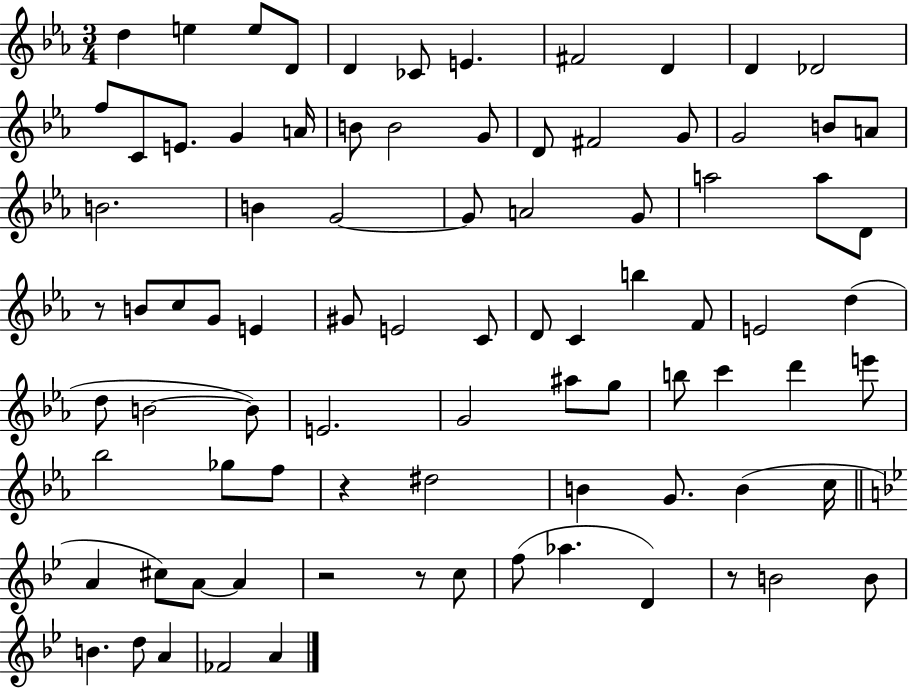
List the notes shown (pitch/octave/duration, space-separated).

D5/q E5/q E5/e D4/e D4/q Cb4/e E4/q. F#4/h D4/q D4/q Db4/h F5/e C4/e E4/e. G4/q A4/s B4/e B4/h G4/e D4/e F#4/h G4/e G4/h B4/e A4/e B4/h. B4/q G4/h G4/e A4/h G4/e A5/h A5/e D4/e R/e B4/e C5/e G4/e E4/q G#4/e E4/h C4/e D4/e C4/q B5/q F4/e E4/h D5/q D5/e B4/h B4/e E4/h. G4/h A#5/e G5/e B5/e C6/q D6/q E6/e Bb5/h Gb5/e F5/e R/q D#5/h B4/q G4/e. B4/q C5/s A4/q C#5/e A4/e A4/q R/h R/e C5/e F5/e Ab5/q. D4/q R/e B4/h B4/e B4/q. D5/e A4/q Fb4/h A4/q